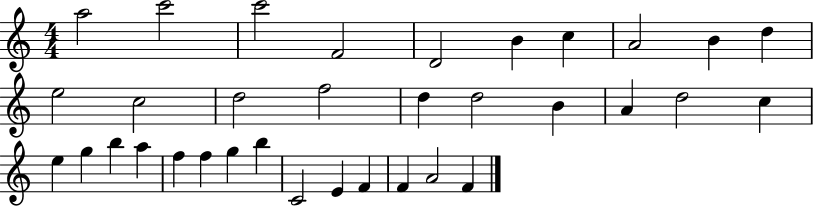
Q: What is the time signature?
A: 4/4